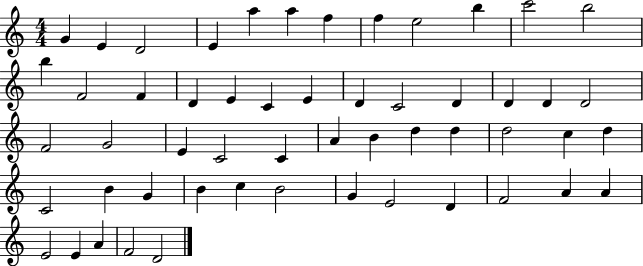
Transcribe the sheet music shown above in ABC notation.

X:1
T:
M:4/4
L:1/8
K:C
G2 E2 D4 | E2 a2 a2 f2 | f2 e4 b2 | c'4 b4 |
b2 F4 F2 | D2 E2 C2 E2 | D2 C4 D2 | D2 D2 D4 |
F4 G4 | E2 C4 C2 | A2 B2 d2 d2 | d4 c2 d2 |
C4 B2 G2 | B2 c2 B4 | G2 E4 D2 | F4 A2 A2 |
E4 E2 A2 | F4 D4 |]